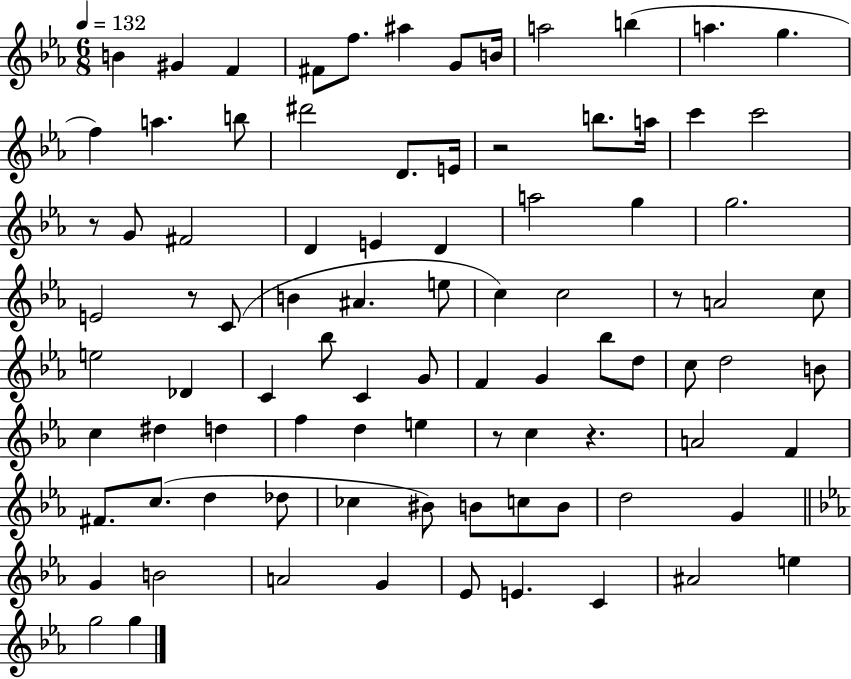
X:1
T:
M:6/8
L:1/8
Q:1/4=132
K:Eb
=B2 ^G2 F2 | ^F =f3/2 ^a2 G =B/2 | =a4 (=b2 | =a3 g3 |
f2) =a3 =b | ^d'4 =D3/2 =E/2 | z4 =b3/2 =a/2 | c'2 c'4 |
z G ^F4 | D2 =E2 D2 | =a4 g2 | g6 |
=E4 z (C | =B2 ^A3 =e | c2) c4 | z =A4 c |
=e4 _D2 | C2 b C2 G | F2 G2 b d | c d4 =B |
c2 ^d2 =d2 | f2 d2 =e2 | z c2 z3 | =A4 F2 |
^F3/2 (c3/2 d2 _d | _c2 ^B) =B =c =B | d4 G2 ||
K:Eb
G2 =B4 | =A4 G2 | E =E3 C2 | ^A4 =e2 |
g4 g2 |]